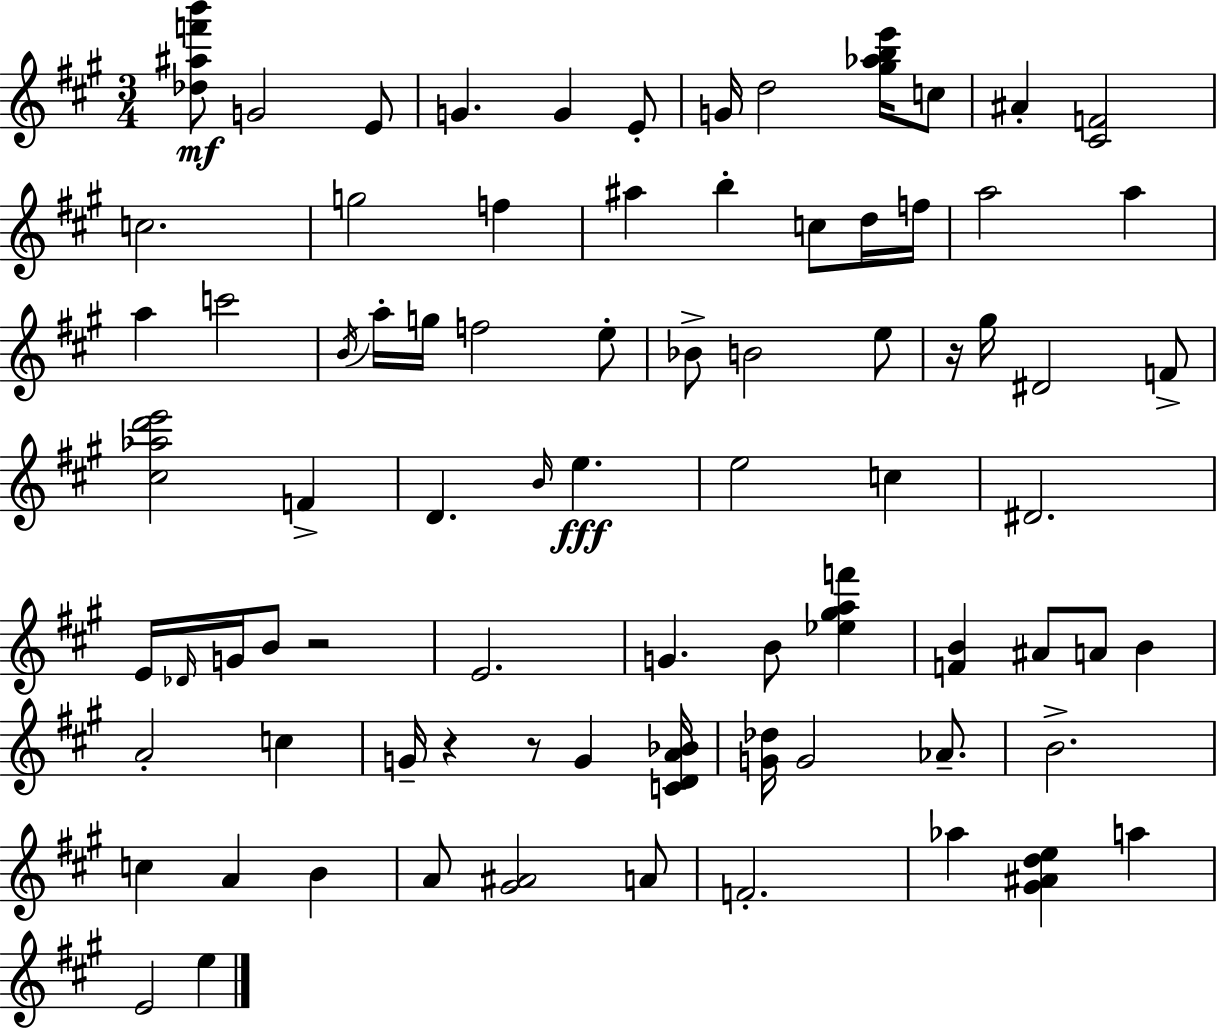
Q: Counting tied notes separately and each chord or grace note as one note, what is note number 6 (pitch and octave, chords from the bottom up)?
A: E4